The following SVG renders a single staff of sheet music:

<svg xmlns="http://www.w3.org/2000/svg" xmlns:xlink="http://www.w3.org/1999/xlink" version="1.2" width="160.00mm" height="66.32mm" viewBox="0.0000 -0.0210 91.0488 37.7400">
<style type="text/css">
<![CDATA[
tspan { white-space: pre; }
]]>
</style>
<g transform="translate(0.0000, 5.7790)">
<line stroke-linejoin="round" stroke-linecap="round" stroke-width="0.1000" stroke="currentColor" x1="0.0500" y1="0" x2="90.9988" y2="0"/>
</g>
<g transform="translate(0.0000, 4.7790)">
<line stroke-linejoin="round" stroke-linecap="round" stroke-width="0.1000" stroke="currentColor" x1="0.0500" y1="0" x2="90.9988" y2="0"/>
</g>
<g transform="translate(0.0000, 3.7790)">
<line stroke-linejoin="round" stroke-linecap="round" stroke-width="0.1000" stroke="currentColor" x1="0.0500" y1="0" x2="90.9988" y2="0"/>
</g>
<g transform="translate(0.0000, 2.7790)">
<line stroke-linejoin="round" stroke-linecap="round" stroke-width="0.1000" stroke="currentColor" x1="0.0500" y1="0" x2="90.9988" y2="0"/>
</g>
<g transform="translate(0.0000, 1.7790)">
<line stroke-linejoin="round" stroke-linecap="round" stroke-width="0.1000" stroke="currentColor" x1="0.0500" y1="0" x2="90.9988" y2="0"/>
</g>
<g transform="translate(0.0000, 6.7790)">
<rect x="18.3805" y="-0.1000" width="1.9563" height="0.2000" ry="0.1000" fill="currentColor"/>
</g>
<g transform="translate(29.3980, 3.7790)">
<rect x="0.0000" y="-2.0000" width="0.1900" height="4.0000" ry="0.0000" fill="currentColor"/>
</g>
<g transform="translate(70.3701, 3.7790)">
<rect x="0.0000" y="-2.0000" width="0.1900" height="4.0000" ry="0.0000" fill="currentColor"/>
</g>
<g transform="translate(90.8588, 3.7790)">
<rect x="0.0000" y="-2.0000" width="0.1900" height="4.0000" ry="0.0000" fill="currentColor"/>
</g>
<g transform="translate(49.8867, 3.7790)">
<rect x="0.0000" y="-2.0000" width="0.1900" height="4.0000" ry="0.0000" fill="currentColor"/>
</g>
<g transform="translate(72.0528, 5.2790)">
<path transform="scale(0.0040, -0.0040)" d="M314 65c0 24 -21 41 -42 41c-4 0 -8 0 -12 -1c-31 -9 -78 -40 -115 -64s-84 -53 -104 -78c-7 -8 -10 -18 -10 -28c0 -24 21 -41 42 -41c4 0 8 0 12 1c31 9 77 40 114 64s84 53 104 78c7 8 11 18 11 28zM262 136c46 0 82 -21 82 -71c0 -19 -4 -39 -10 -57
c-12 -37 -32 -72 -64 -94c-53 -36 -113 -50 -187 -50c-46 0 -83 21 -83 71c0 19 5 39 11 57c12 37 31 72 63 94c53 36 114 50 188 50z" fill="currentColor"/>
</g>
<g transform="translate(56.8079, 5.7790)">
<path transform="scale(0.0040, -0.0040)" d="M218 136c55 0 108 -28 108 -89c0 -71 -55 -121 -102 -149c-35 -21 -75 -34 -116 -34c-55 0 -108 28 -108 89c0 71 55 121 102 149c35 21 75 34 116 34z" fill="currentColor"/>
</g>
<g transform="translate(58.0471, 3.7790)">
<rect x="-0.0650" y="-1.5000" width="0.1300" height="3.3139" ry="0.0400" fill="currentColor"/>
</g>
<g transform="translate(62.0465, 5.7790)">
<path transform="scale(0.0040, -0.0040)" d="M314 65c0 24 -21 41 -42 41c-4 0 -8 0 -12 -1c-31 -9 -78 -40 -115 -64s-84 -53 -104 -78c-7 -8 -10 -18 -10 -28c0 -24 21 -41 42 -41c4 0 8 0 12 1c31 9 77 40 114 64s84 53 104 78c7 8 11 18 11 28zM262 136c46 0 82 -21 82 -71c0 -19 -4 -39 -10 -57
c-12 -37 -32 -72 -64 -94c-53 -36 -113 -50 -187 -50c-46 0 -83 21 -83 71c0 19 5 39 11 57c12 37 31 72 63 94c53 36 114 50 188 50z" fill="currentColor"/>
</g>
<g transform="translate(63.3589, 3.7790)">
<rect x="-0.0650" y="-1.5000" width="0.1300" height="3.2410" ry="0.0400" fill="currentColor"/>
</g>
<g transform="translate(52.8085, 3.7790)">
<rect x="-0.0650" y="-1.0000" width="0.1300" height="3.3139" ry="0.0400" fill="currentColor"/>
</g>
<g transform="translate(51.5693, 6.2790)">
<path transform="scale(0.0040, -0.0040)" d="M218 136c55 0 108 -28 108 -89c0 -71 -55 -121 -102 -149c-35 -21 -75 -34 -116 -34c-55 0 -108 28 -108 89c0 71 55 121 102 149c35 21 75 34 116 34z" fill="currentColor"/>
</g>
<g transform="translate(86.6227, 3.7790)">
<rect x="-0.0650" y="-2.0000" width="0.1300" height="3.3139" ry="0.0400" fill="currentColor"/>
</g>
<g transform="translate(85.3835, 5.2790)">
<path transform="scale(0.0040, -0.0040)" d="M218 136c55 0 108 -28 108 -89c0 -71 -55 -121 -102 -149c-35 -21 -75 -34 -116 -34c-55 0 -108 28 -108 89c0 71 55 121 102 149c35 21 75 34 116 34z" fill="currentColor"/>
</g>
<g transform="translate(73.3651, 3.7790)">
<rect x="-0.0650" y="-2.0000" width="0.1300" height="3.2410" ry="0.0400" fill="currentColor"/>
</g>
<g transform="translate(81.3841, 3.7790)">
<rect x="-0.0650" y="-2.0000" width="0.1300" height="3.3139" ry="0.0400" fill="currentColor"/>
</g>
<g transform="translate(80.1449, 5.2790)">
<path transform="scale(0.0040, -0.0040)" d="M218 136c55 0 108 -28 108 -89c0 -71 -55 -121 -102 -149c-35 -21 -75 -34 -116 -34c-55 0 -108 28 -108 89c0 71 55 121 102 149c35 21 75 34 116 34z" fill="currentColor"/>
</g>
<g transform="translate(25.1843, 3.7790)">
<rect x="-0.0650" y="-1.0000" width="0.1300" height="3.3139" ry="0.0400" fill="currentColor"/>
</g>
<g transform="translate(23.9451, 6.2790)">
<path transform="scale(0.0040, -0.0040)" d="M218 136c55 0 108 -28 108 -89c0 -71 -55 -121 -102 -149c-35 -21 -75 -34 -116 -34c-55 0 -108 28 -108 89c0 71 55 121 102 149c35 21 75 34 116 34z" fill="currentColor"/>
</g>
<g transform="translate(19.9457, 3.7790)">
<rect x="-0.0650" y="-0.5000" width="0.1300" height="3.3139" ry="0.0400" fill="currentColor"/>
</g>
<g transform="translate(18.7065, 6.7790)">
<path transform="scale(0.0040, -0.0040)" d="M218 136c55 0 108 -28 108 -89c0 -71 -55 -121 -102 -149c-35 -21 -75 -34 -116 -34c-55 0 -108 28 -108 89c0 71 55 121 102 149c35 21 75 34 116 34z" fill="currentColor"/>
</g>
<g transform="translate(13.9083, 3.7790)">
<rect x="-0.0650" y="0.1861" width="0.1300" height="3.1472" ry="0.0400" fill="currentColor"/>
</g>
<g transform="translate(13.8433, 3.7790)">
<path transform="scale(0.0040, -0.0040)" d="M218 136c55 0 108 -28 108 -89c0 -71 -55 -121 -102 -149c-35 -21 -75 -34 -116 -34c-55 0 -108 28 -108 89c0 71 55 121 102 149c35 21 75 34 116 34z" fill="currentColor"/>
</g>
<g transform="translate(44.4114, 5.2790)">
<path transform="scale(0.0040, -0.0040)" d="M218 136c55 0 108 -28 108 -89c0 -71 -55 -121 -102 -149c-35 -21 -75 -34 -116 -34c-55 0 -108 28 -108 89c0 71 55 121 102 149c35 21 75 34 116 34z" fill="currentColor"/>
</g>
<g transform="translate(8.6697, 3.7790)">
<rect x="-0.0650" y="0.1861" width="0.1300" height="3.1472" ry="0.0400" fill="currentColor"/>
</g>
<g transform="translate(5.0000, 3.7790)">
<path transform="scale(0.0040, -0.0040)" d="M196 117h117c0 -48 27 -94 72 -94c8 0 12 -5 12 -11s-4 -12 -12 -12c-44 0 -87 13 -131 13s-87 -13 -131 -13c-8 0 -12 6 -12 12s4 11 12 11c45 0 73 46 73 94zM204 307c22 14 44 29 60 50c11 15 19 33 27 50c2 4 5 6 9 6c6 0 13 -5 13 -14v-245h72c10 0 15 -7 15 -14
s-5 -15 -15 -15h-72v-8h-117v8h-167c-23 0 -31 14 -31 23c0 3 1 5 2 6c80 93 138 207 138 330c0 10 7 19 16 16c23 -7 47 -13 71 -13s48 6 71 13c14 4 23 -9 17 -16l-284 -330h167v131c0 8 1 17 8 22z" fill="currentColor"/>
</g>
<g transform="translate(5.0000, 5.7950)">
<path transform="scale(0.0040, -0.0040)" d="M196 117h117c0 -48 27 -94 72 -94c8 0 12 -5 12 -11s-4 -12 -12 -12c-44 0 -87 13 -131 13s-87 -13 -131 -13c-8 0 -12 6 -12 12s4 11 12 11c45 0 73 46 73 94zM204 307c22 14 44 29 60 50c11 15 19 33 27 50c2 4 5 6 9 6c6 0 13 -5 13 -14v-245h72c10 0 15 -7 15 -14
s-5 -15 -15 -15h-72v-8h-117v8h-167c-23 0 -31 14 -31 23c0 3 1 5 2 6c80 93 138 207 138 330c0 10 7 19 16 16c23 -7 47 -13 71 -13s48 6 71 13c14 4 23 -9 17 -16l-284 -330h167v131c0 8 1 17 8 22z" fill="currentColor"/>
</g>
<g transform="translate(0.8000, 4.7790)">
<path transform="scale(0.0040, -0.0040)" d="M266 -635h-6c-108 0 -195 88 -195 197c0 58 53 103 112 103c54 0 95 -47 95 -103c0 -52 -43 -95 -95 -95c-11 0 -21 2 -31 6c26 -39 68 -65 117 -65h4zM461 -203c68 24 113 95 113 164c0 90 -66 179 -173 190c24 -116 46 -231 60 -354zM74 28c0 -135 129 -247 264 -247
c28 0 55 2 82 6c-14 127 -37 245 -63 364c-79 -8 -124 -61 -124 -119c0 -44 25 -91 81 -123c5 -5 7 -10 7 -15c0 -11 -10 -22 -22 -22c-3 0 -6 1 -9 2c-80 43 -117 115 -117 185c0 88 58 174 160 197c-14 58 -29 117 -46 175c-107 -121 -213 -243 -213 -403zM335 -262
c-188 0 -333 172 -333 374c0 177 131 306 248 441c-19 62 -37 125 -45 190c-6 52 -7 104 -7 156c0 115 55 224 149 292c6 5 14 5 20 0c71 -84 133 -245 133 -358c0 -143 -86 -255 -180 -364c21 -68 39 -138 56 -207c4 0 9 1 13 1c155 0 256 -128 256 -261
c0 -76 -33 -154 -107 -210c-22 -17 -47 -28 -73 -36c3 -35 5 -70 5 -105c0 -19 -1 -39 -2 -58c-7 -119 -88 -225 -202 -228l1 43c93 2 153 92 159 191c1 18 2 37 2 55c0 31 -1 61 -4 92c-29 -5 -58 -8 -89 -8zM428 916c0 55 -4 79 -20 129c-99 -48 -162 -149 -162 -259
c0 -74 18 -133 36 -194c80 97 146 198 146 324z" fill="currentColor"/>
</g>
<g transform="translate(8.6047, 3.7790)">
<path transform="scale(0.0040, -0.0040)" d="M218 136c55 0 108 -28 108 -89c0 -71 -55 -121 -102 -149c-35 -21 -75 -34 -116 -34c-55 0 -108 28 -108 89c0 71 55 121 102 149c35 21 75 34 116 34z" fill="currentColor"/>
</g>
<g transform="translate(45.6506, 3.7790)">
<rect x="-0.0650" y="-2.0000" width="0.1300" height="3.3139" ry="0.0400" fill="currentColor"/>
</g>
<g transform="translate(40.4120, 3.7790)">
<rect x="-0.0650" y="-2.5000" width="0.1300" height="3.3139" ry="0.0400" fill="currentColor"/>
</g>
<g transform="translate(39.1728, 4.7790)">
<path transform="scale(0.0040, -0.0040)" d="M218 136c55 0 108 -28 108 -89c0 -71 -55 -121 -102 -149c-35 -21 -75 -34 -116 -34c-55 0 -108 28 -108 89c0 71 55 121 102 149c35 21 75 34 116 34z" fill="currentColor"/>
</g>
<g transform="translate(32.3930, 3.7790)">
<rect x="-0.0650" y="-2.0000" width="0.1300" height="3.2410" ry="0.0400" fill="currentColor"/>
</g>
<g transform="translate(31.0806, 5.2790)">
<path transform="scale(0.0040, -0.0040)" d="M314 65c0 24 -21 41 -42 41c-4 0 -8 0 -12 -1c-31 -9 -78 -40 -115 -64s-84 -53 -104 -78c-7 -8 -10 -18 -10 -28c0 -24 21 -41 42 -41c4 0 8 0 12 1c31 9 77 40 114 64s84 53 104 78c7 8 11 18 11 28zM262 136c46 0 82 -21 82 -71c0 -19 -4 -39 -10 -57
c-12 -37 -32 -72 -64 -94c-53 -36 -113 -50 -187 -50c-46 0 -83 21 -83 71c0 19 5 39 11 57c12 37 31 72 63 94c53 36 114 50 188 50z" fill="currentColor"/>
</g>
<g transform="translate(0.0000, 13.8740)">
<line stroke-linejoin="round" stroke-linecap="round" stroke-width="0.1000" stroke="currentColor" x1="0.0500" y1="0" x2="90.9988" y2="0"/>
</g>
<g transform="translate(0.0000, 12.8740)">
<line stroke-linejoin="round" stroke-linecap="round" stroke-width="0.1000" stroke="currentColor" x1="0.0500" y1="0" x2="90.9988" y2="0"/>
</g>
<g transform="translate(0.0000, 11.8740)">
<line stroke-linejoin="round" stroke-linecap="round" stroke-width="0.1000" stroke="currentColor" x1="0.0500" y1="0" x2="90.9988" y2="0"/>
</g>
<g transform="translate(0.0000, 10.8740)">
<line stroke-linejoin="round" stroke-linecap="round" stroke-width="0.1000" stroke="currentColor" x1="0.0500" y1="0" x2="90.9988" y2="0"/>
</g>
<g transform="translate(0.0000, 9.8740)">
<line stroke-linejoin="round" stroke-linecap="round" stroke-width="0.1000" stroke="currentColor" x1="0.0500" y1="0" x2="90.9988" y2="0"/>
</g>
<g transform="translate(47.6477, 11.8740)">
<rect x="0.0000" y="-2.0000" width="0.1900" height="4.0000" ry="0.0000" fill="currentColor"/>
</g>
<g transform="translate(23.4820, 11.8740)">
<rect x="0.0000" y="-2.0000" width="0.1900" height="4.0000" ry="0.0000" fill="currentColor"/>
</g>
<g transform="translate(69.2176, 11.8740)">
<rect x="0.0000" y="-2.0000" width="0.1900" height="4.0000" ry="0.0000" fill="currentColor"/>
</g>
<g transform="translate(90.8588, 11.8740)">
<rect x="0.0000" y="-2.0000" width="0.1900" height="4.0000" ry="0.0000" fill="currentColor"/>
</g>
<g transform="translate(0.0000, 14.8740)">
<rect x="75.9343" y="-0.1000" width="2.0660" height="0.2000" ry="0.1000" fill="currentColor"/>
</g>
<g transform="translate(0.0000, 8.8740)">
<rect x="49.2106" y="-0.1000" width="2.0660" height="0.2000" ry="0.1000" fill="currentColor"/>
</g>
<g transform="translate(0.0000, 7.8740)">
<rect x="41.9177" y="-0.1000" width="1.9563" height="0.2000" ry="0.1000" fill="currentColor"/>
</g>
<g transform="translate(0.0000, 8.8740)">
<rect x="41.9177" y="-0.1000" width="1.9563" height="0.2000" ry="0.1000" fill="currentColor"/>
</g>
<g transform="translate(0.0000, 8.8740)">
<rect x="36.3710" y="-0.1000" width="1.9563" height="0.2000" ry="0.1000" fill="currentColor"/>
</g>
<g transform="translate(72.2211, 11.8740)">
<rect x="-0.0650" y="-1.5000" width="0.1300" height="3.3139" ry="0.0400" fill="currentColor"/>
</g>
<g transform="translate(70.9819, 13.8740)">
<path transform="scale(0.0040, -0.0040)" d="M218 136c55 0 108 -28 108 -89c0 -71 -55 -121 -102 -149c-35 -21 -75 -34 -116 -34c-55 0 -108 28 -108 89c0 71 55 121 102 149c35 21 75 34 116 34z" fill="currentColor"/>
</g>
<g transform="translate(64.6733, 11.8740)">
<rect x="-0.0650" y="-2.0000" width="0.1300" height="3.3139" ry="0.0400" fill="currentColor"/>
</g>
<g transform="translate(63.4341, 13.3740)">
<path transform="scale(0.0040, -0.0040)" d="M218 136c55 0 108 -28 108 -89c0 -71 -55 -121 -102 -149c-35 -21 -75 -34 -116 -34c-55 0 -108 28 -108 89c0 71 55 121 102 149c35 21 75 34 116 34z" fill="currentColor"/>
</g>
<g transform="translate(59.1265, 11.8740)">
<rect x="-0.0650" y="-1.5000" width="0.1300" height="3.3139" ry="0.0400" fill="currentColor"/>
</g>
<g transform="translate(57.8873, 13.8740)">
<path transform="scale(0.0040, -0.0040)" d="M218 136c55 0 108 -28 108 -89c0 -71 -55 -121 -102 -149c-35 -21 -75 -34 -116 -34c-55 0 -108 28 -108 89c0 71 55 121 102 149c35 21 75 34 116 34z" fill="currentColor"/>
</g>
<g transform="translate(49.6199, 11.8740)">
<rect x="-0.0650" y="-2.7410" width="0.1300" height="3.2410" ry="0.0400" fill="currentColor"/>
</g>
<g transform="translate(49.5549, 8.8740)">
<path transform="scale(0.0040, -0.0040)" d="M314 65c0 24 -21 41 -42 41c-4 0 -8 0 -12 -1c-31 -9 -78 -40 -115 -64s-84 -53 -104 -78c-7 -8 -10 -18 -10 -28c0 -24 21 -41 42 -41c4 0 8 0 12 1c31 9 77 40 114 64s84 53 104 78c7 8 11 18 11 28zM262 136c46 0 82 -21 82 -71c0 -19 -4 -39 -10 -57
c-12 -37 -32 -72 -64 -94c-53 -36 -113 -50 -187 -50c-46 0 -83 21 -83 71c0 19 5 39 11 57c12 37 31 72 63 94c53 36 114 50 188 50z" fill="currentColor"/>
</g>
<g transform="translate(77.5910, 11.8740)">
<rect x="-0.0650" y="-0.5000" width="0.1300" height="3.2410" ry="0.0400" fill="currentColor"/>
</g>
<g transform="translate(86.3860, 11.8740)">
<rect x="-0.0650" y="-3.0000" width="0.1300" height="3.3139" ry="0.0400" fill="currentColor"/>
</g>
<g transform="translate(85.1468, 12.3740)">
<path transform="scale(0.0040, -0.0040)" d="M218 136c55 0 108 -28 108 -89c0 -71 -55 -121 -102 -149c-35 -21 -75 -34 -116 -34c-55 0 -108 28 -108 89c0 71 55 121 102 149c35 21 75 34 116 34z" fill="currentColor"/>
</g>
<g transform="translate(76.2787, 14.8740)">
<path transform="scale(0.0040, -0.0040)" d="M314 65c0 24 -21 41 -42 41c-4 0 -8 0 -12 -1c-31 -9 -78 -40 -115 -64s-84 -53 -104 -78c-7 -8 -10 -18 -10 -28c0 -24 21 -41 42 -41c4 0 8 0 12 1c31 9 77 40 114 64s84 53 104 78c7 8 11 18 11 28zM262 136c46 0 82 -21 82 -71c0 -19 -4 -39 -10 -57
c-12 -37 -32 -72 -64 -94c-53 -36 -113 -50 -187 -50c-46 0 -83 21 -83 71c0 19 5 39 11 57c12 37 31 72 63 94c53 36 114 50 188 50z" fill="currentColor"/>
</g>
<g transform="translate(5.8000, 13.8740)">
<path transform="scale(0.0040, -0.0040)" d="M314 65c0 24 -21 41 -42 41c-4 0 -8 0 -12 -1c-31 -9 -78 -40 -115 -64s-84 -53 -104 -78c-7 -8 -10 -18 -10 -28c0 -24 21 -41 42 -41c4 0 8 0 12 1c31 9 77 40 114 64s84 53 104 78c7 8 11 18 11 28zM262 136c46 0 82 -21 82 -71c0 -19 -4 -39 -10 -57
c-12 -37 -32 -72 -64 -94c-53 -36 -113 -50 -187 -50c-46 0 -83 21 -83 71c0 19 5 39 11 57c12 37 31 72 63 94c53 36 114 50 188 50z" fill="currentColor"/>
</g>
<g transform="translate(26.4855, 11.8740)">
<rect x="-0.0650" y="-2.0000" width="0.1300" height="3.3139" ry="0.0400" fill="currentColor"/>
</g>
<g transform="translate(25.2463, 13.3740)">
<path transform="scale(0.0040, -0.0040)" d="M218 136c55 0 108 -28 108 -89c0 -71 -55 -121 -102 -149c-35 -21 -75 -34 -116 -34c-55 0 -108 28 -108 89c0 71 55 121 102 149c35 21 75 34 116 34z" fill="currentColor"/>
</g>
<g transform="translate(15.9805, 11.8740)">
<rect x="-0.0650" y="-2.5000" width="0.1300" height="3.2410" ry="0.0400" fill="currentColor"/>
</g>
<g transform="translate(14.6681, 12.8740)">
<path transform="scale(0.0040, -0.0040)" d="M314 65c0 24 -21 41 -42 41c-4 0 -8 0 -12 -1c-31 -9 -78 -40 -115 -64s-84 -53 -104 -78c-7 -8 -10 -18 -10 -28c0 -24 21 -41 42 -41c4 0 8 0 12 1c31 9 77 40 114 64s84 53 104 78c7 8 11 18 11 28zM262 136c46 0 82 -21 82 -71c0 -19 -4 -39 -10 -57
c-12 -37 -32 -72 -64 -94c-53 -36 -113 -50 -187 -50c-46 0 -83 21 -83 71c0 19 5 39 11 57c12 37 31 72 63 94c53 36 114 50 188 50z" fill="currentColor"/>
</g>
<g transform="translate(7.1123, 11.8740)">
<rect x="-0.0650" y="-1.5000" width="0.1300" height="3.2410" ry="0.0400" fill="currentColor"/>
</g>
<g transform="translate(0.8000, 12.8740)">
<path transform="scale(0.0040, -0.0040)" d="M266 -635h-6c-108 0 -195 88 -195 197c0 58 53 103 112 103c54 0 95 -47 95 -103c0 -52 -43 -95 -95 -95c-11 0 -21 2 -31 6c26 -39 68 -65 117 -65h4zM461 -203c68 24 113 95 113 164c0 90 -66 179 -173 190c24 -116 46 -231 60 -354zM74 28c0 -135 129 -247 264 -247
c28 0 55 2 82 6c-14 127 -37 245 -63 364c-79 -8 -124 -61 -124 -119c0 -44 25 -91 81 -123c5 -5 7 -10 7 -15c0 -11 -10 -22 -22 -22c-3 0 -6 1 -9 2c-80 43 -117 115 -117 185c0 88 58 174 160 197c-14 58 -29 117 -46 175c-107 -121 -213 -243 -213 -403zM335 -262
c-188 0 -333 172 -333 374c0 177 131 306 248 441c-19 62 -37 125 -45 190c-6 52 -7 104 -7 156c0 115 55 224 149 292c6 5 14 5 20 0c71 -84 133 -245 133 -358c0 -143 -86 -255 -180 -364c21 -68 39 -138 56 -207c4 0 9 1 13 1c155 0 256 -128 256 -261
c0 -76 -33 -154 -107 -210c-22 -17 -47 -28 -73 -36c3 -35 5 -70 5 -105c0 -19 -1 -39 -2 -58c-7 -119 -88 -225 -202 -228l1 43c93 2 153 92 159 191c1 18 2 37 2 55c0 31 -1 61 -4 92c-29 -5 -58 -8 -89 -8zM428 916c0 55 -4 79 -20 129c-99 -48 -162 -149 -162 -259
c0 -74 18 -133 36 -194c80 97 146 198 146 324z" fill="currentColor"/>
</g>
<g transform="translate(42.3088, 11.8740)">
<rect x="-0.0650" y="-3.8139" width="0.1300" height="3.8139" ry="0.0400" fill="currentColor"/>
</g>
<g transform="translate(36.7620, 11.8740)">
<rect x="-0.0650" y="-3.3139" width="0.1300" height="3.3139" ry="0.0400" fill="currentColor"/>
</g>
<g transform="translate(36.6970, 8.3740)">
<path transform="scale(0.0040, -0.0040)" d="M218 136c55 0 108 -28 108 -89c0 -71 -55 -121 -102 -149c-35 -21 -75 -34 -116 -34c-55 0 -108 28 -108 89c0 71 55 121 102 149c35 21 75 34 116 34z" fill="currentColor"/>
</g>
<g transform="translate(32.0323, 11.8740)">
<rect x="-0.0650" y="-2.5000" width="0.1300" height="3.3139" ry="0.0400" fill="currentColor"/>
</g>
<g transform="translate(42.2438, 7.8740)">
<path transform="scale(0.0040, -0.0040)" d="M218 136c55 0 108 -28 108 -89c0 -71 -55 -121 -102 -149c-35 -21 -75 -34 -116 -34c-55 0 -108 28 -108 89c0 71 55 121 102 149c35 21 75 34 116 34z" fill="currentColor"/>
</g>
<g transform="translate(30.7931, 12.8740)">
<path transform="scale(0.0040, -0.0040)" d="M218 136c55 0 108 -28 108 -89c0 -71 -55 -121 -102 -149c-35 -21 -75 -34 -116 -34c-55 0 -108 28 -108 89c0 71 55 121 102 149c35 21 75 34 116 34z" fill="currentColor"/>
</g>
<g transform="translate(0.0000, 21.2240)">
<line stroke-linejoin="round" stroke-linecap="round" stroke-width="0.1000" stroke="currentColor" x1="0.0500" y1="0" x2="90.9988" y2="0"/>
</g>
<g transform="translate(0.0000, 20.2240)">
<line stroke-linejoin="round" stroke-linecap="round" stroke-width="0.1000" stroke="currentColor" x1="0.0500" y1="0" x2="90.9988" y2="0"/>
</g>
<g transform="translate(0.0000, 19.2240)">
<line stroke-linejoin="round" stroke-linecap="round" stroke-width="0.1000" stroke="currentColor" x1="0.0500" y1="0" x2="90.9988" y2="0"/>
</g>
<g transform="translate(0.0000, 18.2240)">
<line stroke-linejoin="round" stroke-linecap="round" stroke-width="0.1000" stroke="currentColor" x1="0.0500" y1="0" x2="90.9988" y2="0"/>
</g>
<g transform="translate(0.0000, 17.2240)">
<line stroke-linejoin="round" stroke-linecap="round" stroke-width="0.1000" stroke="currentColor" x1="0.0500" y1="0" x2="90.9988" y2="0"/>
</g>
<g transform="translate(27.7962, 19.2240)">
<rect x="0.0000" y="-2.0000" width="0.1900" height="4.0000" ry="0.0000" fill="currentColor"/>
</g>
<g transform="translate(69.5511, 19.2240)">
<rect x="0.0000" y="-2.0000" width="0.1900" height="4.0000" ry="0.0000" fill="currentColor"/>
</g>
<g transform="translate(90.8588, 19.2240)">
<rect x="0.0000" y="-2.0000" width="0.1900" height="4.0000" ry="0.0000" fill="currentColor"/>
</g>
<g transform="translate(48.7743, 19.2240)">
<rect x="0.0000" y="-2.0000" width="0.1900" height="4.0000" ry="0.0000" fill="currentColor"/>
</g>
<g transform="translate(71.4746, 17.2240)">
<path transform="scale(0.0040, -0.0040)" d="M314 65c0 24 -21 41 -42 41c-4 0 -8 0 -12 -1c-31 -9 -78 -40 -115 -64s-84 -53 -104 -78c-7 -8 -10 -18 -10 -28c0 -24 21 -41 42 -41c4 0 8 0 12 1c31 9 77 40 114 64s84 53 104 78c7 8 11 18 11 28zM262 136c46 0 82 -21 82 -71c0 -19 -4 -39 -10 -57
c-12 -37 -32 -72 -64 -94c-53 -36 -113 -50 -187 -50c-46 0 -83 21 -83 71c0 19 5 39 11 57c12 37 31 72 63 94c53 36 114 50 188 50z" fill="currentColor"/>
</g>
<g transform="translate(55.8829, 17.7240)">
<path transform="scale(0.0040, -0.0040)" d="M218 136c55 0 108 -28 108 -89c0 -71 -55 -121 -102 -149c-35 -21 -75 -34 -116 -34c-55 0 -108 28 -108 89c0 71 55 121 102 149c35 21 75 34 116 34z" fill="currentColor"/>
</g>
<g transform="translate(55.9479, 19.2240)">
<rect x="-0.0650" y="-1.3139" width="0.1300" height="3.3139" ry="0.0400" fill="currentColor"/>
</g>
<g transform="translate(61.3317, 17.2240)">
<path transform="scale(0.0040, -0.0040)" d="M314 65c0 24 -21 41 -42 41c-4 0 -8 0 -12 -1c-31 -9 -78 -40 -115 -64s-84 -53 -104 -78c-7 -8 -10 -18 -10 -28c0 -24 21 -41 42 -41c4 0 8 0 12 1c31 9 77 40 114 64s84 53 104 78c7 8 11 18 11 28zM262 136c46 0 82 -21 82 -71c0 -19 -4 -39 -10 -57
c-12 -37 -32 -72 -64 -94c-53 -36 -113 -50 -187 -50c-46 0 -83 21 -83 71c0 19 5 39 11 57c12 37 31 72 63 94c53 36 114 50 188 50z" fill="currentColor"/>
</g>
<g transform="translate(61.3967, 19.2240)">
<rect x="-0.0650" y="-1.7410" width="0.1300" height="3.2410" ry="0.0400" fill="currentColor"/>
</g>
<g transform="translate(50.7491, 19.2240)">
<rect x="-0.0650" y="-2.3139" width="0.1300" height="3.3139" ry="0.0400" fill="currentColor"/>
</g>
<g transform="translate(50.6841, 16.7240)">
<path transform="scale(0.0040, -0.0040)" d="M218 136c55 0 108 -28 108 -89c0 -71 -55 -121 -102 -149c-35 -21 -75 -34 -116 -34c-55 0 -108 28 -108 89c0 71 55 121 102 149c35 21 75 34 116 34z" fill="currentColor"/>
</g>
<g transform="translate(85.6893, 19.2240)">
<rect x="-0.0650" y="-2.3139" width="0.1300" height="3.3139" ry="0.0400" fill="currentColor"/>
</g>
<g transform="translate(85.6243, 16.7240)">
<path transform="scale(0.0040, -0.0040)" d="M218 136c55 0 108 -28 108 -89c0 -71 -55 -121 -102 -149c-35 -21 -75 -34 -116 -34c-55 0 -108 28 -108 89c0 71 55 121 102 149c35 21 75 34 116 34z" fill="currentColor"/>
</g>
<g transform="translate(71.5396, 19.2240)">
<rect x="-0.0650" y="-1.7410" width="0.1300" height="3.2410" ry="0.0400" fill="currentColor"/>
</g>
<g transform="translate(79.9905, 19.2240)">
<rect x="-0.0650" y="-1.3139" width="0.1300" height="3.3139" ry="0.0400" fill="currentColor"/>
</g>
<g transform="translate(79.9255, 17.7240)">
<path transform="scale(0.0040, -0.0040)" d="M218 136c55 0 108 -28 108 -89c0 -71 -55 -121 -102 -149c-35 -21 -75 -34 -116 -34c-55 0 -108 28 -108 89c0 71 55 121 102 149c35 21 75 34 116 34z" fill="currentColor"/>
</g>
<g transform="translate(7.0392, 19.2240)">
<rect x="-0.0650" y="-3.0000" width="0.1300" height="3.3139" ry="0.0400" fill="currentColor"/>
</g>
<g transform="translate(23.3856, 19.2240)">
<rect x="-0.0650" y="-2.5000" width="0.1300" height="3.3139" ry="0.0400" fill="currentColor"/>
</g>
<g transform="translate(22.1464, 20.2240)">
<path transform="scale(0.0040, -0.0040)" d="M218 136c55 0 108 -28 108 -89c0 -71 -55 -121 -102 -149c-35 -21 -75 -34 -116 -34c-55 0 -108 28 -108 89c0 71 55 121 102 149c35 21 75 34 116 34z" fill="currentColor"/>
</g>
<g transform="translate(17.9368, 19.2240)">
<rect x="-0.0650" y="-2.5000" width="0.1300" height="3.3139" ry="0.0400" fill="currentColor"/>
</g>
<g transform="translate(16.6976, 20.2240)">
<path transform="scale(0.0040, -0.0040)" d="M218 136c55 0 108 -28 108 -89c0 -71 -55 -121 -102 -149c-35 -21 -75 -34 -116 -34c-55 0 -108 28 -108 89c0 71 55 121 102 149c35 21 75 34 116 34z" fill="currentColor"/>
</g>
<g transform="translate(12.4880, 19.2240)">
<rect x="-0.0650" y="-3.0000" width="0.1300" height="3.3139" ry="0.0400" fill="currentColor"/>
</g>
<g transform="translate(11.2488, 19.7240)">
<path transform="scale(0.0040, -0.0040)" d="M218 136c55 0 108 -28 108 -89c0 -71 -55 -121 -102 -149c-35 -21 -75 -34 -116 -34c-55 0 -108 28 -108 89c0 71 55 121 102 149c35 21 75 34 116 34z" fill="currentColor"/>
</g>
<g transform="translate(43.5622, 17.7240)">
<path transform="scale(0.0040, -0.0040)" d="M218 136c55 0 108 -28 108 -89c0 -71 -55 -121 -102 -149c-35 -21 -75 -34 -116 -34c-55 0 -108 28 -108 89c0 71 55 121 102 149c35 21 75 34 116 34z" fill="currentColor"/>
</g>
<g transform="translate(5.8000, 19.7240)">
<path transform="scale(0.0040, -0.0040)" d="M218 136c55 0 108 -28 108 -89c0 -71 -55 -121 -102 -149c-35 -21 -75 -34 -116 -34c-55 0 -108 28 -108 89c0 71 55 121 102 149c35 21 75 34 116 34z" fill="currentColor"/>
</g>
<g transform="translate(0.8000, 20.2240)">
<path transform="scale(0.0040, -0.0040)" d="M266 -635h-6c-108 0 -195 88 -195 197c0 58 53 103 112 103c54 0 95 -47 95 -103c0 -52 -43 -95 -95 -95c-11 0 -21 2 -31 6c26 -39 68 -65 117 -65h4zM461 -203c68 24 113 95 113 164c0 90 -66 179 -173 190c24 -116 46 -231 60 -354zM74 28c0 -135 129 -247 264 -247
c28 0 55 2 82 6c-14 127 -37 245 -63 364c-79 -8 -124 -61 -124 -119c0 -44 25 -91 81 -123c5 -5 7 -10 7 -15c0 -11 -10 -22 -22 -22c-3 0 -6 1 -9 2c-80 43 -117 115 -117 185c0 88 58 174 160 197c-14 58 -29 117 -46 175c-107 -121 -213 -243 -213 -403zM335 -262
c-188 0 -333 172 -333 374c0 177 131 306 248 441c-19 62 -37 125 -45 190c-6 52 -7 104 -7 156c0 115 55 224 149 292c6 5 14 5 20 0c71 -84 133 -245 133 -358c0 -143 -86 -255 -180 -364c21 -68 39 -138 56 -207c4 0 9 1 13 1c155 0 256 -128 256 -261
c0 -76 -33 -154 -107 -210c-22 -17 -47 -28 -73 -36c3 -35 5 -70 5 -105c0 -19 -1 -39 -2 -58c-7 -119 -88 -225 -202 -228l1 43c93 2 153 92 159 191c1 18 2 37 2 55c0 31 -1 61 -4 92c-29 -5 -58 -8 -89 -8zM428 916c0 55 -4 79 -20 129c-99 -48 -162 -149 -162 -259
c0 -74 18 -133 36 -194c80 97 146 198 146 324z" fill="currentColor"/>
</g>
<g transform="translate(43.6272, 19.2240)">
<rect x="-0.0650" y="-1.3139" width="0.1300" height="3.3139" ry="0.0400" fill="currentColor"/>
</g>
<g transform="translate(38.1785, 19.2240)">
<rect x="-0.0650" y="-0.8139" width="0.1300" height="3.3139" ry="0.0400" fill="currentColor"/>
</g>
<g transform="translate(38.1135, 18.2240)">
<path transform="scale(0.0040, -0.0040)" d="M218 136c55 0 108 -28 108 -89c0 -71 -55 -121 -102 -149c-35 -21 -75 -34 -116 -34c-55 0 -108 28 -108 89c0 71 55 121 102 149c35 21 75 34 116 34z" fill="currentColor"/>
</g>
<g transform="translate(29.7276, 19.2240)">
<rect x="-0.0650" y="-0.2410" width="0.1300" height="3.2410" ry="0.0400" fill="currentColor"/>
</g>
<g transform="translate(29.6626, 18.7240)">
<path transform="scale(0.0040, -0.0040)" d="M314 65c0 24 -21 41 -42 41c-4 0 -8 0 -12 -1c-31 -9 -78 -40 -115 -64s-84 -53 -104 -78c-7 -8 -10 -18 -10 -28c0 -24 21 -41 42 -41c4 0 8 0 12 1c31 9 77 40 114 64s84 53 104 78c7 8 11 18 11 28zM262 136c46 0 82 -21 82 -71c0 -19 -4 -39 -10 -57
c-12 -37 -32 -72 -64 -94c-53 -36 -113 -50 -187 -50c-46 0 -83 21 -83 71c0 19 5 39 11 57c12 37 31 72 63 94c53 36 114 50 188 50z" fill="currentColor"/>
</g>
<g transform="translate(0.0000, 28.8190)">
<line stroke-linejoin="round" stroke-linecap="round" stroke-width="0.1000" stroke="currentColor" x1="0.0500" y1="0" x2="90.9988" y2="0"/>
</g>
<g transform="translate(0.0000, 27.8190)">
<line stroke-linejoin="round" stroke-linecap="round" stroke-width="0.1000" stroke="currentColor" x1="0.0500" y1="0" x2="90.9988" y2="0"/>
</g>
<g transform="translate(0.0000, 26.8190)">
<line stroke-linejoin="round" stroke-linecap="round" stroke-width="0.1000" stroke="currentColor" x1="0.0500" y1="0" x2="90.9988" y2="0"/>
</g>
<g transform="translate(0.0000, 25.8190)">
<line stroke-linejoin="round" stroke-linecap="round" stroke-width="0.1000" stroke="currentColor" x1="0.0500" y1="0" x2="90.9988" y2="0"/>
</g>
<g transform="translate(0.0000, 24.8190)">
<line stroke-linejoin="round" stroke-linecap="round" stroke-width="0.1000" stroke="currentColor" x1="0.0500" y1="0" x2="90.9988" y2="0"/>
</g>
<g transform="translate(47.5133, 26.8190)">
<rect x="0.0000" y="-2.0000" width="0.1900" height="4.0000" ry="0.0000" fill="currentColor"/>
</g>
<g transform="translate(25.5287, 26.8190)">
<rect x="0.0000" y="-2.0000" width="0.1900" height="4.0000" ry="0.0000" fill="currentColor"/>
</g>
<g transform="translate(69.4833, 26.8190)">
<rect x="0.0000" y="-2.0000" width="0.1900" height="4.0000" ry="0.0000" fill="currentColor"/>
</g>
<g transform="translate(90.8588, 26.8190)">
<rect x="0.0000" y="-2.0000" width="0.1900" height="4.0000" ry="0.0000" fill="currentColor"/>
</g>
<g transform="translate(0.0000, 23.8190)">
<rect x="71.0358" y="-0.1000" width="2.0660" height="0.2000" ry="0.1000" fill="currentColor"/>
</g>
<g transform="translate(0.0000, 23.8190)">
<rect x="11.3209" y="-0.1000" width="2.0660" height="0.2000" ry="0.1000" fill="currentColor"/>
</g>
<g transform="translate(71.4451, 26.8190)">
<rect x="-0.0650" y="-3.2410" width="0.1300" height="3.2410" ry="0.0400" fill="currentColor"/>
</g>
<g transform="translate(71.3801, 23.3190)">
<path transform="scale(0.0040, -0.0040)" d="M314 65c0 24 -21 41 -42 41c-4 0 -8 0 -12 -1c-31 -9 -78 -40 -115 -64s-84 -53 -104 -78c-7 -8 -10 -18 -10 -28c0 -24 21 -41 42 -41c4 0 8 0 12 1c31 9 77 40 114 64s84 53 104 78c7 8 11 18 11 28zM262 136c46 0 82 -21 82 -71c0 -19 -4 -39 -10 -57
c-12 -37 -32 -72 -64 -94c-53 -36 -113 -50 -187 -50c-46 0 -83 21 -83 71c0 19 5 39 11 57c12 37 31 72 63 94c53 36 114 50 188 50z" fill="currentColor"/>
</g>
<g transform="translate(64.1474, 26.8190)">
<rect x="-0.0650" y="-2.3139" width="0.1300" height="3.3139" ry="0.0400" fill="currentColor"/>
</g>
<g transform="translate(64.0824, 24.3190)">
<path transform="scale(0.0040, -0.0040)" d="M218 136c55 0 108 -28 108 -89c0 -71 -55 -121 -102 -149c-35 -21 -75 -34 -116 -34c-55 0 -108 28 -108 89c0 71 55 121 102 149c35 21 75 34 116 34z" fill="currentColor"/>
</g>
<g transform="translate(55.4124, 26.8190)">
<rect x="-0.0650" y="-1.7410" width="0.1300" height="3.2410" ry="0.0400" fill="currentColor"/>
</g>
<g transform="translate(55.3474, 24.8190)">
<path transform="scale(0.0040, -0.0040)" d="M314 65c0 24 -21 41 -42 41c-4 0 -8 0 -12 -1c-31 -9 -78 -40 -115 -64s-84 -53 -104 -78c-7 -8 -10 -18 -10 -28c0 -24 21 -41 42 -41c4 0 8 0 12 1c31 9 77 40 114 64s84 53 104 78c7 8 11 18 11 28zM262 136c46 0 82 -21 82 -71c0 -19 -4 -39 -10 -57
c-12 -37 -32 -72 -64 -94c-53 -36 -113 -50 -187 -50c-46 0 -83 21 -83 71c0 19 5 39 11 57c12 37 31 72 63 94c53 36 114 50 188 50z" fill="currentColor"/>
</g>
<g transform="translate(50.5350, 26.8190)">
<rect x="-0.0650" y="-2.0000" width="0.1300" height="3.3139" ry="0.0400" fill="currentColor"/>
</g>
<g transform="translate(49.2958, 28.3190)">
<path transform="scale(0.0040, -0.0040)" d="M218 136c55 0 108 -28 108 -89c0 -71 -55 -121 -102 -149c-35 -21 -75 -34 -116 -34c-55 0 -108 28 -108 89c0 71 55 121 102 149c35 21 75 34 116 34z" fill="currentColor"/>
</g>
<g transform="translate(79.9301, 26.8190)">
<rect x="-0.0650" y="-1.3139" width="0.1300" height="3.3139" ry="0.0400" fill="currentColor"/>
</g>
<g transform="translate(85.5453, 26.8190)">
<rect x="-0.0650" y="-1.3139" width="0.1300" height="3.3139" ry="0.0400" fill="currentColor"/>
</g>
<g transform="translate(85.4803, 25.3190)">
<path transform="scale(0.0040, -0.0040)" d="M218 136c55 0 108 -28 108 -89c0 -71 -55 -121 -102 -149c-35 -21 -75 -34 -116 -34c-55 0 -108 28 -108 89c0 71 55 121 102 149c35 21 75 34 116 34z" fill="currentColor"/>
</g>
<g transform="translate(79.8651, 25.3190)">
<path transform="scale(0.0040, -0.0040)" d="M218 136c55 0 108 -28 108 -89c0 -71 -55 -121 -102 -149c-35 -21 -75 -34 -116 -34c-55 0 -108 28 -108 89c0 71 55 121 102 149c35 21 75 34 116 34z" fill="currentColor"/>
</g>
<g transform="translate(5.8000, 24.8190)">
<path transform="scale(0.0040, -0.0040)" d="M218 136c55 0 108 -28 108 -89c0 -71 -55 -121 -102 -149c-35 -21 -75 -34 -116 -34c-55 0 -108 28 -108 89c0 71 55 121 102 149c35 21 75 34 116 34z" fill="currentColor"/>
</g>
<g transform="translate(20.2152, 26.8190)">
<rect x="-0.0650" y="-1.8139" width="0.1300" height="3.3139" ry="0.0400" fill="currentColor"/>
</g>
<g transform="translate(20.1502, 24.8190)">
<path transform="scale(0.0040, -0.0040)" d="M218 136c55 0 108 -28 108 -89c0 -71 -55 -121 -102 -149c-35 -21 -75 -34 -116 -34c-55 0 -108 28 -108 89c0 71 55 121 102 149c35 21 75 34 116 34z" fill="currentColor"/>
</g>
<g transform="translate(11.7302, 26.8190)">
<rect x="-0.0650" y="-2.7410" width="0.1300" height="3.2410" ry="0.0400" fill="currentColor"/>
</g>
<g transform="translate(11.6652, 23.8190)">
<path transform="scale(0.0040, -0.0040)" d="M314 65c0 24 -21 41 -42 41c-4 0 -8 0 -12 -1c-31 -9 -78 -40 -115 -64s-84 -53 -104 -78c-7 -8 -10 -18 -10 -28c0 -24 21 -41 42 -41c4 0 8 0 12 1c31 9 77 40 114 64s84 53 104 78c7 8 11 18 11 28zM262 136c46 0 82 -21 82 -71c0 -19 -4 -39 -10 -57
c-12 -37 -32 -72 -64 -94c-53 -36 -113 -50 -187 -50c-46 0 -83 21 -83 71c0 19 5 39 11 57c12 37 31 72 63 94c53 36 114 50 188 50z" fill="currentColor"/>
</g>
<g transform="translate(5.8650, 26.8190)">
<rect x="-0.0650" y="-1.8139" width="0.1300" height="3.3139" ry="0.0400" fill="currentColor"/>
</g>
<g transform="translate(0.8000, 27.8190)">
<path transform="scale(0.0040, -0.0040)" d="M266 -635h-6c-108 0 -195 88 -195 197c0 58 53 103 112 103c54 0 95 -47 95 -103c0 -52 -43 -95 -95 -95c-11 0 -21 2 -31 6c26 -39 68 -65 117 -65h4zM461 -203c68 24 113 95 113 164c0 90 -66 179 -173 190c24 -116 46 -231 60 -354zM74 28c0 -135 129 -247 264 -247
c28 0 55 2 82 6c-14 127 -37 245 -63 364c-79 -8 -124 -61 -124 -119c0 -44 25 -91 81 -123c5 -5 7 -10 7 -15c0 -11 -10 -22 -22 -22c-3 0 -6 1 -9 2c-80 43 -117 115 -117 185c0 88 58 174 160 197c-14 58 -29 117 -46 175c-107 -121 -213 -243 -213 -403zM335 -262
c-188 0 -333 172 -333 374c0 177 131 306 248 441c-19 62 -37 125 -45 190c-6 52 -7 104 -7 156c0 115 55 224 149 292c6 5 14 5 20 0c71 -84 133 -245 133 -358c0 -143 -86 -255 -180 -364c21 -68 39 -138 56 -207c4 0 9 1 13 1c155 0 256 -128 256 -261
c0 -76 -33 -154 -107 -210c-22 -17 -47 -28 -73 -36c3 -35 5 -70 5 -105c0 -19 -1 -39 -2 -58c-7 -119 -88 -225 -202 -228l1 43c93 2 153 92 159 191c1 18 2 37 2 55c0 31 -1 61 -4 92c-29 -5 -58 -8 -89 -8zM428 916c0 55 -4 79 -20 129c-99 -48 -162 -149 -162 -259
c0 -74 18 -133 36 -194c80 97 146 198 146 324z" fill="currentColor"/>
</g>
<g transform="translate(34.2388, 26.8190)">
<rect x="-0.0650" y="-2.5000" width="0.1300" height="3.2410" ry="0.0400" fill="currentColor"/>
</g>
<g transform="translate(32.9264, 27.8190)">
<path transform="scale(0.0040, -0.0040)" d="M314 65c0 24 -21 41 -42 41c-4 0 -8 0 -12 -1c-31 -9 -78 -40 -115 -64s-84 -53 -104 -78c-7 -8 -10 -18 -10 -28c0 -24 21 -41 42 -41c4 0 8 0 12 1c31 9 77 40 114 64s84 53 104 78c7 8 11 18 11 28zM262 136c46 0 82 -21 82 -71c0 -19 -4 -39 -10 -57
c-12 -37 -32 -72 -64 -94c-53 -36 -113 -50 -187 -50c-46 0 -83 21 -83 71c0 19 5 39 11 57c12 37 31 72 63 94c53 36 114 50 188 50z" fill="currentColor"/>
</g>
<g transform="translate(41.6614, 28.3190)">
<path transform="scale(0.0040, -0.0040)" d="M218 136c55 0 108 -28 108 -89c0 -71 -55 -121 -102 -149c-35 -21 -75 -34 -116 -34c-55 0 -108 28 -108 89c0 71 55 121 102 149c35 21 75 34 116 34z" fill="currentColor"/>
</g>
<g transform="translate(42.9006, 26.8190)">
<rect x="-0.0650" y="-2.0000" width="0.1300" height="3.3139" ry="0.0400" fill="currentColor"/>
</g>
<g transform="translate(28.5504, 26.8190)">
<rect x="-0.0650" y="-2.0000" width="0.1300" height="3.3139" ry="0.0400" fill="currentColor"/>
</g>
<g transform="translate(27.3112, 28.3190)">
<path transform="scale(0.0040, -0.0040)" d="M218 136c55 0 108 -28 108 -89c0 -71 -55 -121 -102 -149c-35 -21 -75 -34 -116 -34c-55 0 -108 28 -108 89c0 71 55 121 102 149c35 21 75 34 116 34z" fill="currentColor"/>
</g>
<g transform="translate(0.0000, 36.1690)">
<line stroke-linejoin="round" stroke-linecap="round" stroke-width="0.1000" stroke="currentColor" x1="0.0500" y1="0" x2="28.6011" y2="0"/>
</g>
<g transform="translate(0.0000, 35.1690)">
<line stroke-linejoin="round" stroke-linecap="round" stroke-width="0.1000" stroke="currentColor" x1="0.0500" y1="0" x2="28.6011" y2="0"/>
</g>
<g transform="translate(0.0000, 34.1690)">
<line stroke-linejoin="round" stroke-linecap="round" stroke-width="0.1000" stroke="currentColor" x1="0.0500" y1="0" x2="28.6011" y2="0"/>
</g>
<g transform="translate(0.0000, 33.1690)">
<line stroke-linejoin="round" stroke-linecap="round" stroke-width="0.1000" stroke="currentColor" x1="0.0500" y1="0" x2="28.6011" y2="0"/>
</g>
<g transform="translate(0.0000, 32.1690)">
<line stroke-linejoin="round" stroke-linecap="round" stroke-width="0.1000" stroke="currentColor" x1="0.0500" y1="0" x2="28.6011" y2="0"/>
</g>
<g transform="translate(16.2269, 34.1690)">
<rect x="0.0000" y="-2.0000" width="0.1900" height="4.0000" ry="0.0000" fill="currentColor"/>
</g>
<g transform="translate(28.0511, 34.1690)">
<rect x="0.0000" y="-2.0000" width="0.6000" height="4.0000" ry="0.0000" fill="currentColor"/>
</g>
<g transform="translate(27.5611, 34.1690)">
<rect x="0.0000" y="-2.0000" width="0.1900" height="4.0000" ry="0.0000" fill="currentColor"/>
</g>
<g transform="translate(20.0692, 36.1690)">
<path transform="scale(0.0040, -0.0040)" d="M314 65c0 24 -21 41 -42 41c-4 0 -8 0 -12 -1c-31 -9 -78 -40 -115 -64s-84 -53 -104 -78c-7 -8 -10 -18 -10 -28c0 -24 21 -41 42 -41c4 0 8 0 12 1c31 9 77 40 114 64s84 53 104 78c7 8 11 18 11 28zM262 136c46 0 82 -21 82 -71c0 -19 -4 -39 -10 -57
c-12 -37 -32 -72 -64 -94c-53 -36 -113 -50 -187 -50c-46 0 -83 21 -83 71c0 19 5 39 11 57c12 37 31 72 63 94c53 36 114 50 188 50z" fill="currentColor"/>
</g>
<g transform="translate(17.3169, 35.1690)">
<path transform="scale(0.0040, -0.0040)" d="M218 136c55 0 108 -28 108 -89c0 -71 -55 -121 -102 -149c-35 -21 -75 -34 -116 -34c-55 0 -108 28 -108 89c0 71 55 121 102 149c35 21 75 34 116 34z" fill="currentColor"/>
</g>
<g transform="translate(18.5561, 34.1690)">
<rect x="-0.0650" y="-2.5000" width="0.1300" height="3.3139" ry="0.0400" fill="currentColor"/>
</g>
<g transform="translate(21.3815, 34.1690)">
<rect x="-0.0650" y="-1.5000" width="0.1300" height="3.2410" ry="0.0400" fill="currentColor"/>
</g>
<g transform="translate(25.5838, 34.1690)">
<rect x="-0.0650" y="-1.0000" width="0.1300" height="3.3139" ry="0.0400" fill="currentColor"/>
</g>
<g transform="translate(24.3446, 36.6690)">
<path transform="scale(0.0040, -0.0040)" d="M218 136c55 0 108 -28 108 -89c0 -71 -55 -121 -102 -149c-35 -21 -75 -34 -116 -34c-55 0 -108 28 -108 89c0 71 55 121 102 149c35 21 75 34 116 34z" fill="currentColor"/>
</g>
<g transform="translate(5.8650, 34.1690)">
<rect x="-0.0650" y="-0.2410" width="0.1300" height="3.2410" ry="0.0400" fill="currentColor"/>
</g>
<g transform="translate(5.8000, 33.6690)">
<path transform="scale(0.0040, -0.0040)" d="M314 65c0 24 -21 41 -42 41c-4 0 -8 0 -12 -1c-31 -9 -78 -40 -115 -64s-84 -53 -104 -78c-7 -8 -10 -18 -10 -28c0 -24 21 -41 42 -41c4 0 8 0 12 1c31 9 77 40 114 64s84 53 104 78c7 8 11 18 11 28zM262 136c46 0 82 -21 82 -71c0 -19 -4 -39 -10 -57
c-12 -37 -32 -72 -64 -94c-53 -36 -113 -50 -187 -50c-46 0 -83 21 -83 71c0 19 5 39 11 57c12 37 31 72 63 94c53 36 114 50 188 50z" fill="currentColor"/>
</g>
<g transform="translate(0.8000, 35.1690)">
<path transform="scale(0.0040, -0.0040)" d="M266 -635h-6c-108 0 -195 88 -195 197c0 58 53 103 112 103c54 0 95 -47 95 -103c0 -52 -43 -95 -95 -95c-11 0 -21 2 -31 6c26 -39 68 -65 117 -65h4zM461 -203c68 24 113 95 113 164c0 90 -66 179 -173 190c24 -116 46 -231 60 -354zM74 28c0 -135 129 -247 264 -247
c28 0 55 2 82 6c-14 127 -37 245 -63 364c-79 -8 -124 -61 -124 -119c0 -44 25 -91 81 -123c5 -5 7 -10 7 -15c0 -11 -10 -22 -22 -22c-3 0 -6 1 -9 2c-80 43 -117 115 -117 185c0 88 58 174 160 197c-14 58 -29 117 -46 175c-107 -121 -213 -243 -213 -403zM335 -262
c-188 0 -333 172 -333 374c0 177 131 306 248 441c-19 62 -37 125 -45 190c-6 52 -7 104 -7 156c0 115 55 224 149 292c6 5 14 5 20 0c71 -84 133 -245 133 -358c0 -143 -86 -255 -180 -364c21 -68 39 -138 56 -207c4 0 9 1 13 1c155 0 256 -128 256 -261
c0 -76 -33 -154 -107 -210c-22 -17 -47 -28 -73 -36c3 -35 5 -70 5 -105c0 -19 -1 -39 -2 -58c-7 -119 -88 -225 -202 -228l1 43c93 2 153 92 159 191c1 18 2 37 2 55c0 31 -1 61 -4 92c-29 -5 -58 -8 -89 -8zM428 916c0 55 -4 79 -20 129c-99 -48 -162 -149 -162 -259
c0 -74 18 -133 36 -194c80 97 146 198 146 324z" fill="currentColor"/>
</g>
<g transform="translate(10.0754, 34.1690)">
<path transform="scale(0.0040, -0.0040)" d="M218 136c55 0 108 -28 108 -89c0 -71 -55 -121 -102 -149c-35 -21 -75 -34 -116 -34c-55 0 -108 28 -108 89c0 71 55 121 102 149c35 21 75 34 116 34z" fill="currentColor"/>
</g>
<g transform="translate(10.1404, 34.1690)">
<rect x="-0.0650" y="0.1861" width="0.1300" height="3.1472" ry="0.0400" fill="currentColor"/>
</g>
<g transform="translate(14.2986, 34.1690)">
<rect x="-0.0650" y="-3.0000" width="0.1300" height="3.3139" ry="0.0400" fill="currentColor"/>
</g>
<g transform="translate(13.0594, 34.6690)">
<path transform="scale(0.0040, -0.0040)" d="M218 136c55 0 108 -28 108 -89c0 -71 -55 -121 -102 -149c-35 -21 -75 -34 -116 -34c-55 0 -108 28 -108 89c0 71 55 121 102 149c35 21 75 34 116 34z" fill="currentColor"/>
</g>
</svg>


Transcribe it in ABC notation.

X:1
T:
M:4/4
L:1/8
K:C
B2 B2 C2 D2 | F4 G2 F2 | D2 E2 E4 | F4 F2 F2 |
E4 G4 | F2 G2 b2 c'2 | a4 E2 F2 | E2 C4 A2 |
A2 A2 G2 G2 | c4 d2 e2 | g2 e2 f4 | f4 e2 g2 |
f2 a4 f2 | F2 G4 F2 | F2 f4 g2 | b4 e2 e2 |
c4 B2 A2 | G2 E4 D2 |]